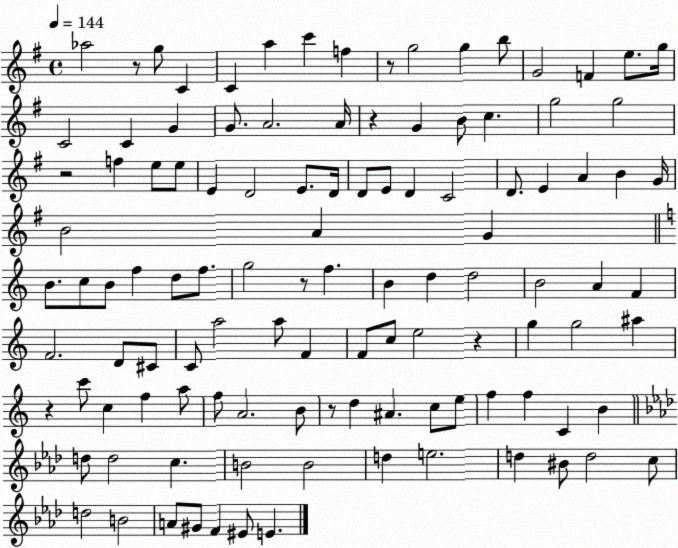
X:1
T:
M:C
L:1/8
Q:1/4=144
K:G
_a4 z g C2 | C2 a2 c'2 =f2 | z g4 g2 b | G4 =F2 e3/2 g/2 |
C4 C2 G2 | G3/2 A6 A/2 | z2 G2 B c3 | g4 g4 |
z4 =f2 e e | E2 D4 E3/2 D/2 | D E D2 C4 | D3/2 E2 A2 B2 G/2 |
B4 A2 G2 ||
K:C
B3/2 c B f2 d f3/2 | g4 z f3 | B2 d2 d4 | B4 A2 F2 |
F6 D ^C | C a4 a F2 | F c e4 z2 | g2 g4 ^a2 |
z2 c' c2 f2 a | f A6 B | z d2 ^A3 c e | f2 f2 C2 B2 ||
K:Fm
=d =d4 c3 | =B4 =B4 | =d2 =e6 | =d2 ^B =d4 c |
=d4 =B4 | =A ^G F2 ^E =E3 |]